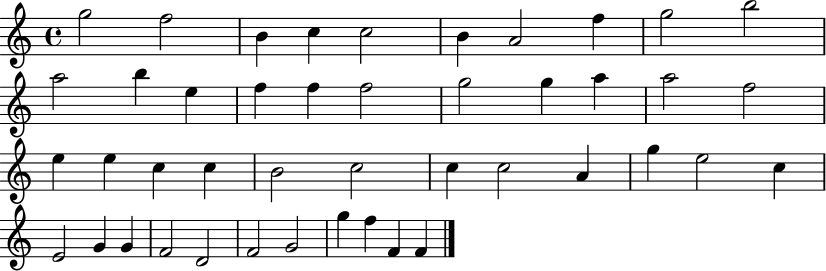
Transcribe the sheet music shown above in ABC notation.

X:1
T:
M:C
L:1/8
K:C
g4 f4 | B2 c2 c4 | B2 A4 f2 | g4 b4 |
a4 b2 e2 | f2 f2 f4 | g4 g2 a2 | a4 f4 |
e2 e2 c2 c2 | B4 c4 | c2 c4 A2 | g2 e4 c2 |
E4 G2 G2 | F4 D4 | F4 G4 | g2 f2 F2 F2 |]